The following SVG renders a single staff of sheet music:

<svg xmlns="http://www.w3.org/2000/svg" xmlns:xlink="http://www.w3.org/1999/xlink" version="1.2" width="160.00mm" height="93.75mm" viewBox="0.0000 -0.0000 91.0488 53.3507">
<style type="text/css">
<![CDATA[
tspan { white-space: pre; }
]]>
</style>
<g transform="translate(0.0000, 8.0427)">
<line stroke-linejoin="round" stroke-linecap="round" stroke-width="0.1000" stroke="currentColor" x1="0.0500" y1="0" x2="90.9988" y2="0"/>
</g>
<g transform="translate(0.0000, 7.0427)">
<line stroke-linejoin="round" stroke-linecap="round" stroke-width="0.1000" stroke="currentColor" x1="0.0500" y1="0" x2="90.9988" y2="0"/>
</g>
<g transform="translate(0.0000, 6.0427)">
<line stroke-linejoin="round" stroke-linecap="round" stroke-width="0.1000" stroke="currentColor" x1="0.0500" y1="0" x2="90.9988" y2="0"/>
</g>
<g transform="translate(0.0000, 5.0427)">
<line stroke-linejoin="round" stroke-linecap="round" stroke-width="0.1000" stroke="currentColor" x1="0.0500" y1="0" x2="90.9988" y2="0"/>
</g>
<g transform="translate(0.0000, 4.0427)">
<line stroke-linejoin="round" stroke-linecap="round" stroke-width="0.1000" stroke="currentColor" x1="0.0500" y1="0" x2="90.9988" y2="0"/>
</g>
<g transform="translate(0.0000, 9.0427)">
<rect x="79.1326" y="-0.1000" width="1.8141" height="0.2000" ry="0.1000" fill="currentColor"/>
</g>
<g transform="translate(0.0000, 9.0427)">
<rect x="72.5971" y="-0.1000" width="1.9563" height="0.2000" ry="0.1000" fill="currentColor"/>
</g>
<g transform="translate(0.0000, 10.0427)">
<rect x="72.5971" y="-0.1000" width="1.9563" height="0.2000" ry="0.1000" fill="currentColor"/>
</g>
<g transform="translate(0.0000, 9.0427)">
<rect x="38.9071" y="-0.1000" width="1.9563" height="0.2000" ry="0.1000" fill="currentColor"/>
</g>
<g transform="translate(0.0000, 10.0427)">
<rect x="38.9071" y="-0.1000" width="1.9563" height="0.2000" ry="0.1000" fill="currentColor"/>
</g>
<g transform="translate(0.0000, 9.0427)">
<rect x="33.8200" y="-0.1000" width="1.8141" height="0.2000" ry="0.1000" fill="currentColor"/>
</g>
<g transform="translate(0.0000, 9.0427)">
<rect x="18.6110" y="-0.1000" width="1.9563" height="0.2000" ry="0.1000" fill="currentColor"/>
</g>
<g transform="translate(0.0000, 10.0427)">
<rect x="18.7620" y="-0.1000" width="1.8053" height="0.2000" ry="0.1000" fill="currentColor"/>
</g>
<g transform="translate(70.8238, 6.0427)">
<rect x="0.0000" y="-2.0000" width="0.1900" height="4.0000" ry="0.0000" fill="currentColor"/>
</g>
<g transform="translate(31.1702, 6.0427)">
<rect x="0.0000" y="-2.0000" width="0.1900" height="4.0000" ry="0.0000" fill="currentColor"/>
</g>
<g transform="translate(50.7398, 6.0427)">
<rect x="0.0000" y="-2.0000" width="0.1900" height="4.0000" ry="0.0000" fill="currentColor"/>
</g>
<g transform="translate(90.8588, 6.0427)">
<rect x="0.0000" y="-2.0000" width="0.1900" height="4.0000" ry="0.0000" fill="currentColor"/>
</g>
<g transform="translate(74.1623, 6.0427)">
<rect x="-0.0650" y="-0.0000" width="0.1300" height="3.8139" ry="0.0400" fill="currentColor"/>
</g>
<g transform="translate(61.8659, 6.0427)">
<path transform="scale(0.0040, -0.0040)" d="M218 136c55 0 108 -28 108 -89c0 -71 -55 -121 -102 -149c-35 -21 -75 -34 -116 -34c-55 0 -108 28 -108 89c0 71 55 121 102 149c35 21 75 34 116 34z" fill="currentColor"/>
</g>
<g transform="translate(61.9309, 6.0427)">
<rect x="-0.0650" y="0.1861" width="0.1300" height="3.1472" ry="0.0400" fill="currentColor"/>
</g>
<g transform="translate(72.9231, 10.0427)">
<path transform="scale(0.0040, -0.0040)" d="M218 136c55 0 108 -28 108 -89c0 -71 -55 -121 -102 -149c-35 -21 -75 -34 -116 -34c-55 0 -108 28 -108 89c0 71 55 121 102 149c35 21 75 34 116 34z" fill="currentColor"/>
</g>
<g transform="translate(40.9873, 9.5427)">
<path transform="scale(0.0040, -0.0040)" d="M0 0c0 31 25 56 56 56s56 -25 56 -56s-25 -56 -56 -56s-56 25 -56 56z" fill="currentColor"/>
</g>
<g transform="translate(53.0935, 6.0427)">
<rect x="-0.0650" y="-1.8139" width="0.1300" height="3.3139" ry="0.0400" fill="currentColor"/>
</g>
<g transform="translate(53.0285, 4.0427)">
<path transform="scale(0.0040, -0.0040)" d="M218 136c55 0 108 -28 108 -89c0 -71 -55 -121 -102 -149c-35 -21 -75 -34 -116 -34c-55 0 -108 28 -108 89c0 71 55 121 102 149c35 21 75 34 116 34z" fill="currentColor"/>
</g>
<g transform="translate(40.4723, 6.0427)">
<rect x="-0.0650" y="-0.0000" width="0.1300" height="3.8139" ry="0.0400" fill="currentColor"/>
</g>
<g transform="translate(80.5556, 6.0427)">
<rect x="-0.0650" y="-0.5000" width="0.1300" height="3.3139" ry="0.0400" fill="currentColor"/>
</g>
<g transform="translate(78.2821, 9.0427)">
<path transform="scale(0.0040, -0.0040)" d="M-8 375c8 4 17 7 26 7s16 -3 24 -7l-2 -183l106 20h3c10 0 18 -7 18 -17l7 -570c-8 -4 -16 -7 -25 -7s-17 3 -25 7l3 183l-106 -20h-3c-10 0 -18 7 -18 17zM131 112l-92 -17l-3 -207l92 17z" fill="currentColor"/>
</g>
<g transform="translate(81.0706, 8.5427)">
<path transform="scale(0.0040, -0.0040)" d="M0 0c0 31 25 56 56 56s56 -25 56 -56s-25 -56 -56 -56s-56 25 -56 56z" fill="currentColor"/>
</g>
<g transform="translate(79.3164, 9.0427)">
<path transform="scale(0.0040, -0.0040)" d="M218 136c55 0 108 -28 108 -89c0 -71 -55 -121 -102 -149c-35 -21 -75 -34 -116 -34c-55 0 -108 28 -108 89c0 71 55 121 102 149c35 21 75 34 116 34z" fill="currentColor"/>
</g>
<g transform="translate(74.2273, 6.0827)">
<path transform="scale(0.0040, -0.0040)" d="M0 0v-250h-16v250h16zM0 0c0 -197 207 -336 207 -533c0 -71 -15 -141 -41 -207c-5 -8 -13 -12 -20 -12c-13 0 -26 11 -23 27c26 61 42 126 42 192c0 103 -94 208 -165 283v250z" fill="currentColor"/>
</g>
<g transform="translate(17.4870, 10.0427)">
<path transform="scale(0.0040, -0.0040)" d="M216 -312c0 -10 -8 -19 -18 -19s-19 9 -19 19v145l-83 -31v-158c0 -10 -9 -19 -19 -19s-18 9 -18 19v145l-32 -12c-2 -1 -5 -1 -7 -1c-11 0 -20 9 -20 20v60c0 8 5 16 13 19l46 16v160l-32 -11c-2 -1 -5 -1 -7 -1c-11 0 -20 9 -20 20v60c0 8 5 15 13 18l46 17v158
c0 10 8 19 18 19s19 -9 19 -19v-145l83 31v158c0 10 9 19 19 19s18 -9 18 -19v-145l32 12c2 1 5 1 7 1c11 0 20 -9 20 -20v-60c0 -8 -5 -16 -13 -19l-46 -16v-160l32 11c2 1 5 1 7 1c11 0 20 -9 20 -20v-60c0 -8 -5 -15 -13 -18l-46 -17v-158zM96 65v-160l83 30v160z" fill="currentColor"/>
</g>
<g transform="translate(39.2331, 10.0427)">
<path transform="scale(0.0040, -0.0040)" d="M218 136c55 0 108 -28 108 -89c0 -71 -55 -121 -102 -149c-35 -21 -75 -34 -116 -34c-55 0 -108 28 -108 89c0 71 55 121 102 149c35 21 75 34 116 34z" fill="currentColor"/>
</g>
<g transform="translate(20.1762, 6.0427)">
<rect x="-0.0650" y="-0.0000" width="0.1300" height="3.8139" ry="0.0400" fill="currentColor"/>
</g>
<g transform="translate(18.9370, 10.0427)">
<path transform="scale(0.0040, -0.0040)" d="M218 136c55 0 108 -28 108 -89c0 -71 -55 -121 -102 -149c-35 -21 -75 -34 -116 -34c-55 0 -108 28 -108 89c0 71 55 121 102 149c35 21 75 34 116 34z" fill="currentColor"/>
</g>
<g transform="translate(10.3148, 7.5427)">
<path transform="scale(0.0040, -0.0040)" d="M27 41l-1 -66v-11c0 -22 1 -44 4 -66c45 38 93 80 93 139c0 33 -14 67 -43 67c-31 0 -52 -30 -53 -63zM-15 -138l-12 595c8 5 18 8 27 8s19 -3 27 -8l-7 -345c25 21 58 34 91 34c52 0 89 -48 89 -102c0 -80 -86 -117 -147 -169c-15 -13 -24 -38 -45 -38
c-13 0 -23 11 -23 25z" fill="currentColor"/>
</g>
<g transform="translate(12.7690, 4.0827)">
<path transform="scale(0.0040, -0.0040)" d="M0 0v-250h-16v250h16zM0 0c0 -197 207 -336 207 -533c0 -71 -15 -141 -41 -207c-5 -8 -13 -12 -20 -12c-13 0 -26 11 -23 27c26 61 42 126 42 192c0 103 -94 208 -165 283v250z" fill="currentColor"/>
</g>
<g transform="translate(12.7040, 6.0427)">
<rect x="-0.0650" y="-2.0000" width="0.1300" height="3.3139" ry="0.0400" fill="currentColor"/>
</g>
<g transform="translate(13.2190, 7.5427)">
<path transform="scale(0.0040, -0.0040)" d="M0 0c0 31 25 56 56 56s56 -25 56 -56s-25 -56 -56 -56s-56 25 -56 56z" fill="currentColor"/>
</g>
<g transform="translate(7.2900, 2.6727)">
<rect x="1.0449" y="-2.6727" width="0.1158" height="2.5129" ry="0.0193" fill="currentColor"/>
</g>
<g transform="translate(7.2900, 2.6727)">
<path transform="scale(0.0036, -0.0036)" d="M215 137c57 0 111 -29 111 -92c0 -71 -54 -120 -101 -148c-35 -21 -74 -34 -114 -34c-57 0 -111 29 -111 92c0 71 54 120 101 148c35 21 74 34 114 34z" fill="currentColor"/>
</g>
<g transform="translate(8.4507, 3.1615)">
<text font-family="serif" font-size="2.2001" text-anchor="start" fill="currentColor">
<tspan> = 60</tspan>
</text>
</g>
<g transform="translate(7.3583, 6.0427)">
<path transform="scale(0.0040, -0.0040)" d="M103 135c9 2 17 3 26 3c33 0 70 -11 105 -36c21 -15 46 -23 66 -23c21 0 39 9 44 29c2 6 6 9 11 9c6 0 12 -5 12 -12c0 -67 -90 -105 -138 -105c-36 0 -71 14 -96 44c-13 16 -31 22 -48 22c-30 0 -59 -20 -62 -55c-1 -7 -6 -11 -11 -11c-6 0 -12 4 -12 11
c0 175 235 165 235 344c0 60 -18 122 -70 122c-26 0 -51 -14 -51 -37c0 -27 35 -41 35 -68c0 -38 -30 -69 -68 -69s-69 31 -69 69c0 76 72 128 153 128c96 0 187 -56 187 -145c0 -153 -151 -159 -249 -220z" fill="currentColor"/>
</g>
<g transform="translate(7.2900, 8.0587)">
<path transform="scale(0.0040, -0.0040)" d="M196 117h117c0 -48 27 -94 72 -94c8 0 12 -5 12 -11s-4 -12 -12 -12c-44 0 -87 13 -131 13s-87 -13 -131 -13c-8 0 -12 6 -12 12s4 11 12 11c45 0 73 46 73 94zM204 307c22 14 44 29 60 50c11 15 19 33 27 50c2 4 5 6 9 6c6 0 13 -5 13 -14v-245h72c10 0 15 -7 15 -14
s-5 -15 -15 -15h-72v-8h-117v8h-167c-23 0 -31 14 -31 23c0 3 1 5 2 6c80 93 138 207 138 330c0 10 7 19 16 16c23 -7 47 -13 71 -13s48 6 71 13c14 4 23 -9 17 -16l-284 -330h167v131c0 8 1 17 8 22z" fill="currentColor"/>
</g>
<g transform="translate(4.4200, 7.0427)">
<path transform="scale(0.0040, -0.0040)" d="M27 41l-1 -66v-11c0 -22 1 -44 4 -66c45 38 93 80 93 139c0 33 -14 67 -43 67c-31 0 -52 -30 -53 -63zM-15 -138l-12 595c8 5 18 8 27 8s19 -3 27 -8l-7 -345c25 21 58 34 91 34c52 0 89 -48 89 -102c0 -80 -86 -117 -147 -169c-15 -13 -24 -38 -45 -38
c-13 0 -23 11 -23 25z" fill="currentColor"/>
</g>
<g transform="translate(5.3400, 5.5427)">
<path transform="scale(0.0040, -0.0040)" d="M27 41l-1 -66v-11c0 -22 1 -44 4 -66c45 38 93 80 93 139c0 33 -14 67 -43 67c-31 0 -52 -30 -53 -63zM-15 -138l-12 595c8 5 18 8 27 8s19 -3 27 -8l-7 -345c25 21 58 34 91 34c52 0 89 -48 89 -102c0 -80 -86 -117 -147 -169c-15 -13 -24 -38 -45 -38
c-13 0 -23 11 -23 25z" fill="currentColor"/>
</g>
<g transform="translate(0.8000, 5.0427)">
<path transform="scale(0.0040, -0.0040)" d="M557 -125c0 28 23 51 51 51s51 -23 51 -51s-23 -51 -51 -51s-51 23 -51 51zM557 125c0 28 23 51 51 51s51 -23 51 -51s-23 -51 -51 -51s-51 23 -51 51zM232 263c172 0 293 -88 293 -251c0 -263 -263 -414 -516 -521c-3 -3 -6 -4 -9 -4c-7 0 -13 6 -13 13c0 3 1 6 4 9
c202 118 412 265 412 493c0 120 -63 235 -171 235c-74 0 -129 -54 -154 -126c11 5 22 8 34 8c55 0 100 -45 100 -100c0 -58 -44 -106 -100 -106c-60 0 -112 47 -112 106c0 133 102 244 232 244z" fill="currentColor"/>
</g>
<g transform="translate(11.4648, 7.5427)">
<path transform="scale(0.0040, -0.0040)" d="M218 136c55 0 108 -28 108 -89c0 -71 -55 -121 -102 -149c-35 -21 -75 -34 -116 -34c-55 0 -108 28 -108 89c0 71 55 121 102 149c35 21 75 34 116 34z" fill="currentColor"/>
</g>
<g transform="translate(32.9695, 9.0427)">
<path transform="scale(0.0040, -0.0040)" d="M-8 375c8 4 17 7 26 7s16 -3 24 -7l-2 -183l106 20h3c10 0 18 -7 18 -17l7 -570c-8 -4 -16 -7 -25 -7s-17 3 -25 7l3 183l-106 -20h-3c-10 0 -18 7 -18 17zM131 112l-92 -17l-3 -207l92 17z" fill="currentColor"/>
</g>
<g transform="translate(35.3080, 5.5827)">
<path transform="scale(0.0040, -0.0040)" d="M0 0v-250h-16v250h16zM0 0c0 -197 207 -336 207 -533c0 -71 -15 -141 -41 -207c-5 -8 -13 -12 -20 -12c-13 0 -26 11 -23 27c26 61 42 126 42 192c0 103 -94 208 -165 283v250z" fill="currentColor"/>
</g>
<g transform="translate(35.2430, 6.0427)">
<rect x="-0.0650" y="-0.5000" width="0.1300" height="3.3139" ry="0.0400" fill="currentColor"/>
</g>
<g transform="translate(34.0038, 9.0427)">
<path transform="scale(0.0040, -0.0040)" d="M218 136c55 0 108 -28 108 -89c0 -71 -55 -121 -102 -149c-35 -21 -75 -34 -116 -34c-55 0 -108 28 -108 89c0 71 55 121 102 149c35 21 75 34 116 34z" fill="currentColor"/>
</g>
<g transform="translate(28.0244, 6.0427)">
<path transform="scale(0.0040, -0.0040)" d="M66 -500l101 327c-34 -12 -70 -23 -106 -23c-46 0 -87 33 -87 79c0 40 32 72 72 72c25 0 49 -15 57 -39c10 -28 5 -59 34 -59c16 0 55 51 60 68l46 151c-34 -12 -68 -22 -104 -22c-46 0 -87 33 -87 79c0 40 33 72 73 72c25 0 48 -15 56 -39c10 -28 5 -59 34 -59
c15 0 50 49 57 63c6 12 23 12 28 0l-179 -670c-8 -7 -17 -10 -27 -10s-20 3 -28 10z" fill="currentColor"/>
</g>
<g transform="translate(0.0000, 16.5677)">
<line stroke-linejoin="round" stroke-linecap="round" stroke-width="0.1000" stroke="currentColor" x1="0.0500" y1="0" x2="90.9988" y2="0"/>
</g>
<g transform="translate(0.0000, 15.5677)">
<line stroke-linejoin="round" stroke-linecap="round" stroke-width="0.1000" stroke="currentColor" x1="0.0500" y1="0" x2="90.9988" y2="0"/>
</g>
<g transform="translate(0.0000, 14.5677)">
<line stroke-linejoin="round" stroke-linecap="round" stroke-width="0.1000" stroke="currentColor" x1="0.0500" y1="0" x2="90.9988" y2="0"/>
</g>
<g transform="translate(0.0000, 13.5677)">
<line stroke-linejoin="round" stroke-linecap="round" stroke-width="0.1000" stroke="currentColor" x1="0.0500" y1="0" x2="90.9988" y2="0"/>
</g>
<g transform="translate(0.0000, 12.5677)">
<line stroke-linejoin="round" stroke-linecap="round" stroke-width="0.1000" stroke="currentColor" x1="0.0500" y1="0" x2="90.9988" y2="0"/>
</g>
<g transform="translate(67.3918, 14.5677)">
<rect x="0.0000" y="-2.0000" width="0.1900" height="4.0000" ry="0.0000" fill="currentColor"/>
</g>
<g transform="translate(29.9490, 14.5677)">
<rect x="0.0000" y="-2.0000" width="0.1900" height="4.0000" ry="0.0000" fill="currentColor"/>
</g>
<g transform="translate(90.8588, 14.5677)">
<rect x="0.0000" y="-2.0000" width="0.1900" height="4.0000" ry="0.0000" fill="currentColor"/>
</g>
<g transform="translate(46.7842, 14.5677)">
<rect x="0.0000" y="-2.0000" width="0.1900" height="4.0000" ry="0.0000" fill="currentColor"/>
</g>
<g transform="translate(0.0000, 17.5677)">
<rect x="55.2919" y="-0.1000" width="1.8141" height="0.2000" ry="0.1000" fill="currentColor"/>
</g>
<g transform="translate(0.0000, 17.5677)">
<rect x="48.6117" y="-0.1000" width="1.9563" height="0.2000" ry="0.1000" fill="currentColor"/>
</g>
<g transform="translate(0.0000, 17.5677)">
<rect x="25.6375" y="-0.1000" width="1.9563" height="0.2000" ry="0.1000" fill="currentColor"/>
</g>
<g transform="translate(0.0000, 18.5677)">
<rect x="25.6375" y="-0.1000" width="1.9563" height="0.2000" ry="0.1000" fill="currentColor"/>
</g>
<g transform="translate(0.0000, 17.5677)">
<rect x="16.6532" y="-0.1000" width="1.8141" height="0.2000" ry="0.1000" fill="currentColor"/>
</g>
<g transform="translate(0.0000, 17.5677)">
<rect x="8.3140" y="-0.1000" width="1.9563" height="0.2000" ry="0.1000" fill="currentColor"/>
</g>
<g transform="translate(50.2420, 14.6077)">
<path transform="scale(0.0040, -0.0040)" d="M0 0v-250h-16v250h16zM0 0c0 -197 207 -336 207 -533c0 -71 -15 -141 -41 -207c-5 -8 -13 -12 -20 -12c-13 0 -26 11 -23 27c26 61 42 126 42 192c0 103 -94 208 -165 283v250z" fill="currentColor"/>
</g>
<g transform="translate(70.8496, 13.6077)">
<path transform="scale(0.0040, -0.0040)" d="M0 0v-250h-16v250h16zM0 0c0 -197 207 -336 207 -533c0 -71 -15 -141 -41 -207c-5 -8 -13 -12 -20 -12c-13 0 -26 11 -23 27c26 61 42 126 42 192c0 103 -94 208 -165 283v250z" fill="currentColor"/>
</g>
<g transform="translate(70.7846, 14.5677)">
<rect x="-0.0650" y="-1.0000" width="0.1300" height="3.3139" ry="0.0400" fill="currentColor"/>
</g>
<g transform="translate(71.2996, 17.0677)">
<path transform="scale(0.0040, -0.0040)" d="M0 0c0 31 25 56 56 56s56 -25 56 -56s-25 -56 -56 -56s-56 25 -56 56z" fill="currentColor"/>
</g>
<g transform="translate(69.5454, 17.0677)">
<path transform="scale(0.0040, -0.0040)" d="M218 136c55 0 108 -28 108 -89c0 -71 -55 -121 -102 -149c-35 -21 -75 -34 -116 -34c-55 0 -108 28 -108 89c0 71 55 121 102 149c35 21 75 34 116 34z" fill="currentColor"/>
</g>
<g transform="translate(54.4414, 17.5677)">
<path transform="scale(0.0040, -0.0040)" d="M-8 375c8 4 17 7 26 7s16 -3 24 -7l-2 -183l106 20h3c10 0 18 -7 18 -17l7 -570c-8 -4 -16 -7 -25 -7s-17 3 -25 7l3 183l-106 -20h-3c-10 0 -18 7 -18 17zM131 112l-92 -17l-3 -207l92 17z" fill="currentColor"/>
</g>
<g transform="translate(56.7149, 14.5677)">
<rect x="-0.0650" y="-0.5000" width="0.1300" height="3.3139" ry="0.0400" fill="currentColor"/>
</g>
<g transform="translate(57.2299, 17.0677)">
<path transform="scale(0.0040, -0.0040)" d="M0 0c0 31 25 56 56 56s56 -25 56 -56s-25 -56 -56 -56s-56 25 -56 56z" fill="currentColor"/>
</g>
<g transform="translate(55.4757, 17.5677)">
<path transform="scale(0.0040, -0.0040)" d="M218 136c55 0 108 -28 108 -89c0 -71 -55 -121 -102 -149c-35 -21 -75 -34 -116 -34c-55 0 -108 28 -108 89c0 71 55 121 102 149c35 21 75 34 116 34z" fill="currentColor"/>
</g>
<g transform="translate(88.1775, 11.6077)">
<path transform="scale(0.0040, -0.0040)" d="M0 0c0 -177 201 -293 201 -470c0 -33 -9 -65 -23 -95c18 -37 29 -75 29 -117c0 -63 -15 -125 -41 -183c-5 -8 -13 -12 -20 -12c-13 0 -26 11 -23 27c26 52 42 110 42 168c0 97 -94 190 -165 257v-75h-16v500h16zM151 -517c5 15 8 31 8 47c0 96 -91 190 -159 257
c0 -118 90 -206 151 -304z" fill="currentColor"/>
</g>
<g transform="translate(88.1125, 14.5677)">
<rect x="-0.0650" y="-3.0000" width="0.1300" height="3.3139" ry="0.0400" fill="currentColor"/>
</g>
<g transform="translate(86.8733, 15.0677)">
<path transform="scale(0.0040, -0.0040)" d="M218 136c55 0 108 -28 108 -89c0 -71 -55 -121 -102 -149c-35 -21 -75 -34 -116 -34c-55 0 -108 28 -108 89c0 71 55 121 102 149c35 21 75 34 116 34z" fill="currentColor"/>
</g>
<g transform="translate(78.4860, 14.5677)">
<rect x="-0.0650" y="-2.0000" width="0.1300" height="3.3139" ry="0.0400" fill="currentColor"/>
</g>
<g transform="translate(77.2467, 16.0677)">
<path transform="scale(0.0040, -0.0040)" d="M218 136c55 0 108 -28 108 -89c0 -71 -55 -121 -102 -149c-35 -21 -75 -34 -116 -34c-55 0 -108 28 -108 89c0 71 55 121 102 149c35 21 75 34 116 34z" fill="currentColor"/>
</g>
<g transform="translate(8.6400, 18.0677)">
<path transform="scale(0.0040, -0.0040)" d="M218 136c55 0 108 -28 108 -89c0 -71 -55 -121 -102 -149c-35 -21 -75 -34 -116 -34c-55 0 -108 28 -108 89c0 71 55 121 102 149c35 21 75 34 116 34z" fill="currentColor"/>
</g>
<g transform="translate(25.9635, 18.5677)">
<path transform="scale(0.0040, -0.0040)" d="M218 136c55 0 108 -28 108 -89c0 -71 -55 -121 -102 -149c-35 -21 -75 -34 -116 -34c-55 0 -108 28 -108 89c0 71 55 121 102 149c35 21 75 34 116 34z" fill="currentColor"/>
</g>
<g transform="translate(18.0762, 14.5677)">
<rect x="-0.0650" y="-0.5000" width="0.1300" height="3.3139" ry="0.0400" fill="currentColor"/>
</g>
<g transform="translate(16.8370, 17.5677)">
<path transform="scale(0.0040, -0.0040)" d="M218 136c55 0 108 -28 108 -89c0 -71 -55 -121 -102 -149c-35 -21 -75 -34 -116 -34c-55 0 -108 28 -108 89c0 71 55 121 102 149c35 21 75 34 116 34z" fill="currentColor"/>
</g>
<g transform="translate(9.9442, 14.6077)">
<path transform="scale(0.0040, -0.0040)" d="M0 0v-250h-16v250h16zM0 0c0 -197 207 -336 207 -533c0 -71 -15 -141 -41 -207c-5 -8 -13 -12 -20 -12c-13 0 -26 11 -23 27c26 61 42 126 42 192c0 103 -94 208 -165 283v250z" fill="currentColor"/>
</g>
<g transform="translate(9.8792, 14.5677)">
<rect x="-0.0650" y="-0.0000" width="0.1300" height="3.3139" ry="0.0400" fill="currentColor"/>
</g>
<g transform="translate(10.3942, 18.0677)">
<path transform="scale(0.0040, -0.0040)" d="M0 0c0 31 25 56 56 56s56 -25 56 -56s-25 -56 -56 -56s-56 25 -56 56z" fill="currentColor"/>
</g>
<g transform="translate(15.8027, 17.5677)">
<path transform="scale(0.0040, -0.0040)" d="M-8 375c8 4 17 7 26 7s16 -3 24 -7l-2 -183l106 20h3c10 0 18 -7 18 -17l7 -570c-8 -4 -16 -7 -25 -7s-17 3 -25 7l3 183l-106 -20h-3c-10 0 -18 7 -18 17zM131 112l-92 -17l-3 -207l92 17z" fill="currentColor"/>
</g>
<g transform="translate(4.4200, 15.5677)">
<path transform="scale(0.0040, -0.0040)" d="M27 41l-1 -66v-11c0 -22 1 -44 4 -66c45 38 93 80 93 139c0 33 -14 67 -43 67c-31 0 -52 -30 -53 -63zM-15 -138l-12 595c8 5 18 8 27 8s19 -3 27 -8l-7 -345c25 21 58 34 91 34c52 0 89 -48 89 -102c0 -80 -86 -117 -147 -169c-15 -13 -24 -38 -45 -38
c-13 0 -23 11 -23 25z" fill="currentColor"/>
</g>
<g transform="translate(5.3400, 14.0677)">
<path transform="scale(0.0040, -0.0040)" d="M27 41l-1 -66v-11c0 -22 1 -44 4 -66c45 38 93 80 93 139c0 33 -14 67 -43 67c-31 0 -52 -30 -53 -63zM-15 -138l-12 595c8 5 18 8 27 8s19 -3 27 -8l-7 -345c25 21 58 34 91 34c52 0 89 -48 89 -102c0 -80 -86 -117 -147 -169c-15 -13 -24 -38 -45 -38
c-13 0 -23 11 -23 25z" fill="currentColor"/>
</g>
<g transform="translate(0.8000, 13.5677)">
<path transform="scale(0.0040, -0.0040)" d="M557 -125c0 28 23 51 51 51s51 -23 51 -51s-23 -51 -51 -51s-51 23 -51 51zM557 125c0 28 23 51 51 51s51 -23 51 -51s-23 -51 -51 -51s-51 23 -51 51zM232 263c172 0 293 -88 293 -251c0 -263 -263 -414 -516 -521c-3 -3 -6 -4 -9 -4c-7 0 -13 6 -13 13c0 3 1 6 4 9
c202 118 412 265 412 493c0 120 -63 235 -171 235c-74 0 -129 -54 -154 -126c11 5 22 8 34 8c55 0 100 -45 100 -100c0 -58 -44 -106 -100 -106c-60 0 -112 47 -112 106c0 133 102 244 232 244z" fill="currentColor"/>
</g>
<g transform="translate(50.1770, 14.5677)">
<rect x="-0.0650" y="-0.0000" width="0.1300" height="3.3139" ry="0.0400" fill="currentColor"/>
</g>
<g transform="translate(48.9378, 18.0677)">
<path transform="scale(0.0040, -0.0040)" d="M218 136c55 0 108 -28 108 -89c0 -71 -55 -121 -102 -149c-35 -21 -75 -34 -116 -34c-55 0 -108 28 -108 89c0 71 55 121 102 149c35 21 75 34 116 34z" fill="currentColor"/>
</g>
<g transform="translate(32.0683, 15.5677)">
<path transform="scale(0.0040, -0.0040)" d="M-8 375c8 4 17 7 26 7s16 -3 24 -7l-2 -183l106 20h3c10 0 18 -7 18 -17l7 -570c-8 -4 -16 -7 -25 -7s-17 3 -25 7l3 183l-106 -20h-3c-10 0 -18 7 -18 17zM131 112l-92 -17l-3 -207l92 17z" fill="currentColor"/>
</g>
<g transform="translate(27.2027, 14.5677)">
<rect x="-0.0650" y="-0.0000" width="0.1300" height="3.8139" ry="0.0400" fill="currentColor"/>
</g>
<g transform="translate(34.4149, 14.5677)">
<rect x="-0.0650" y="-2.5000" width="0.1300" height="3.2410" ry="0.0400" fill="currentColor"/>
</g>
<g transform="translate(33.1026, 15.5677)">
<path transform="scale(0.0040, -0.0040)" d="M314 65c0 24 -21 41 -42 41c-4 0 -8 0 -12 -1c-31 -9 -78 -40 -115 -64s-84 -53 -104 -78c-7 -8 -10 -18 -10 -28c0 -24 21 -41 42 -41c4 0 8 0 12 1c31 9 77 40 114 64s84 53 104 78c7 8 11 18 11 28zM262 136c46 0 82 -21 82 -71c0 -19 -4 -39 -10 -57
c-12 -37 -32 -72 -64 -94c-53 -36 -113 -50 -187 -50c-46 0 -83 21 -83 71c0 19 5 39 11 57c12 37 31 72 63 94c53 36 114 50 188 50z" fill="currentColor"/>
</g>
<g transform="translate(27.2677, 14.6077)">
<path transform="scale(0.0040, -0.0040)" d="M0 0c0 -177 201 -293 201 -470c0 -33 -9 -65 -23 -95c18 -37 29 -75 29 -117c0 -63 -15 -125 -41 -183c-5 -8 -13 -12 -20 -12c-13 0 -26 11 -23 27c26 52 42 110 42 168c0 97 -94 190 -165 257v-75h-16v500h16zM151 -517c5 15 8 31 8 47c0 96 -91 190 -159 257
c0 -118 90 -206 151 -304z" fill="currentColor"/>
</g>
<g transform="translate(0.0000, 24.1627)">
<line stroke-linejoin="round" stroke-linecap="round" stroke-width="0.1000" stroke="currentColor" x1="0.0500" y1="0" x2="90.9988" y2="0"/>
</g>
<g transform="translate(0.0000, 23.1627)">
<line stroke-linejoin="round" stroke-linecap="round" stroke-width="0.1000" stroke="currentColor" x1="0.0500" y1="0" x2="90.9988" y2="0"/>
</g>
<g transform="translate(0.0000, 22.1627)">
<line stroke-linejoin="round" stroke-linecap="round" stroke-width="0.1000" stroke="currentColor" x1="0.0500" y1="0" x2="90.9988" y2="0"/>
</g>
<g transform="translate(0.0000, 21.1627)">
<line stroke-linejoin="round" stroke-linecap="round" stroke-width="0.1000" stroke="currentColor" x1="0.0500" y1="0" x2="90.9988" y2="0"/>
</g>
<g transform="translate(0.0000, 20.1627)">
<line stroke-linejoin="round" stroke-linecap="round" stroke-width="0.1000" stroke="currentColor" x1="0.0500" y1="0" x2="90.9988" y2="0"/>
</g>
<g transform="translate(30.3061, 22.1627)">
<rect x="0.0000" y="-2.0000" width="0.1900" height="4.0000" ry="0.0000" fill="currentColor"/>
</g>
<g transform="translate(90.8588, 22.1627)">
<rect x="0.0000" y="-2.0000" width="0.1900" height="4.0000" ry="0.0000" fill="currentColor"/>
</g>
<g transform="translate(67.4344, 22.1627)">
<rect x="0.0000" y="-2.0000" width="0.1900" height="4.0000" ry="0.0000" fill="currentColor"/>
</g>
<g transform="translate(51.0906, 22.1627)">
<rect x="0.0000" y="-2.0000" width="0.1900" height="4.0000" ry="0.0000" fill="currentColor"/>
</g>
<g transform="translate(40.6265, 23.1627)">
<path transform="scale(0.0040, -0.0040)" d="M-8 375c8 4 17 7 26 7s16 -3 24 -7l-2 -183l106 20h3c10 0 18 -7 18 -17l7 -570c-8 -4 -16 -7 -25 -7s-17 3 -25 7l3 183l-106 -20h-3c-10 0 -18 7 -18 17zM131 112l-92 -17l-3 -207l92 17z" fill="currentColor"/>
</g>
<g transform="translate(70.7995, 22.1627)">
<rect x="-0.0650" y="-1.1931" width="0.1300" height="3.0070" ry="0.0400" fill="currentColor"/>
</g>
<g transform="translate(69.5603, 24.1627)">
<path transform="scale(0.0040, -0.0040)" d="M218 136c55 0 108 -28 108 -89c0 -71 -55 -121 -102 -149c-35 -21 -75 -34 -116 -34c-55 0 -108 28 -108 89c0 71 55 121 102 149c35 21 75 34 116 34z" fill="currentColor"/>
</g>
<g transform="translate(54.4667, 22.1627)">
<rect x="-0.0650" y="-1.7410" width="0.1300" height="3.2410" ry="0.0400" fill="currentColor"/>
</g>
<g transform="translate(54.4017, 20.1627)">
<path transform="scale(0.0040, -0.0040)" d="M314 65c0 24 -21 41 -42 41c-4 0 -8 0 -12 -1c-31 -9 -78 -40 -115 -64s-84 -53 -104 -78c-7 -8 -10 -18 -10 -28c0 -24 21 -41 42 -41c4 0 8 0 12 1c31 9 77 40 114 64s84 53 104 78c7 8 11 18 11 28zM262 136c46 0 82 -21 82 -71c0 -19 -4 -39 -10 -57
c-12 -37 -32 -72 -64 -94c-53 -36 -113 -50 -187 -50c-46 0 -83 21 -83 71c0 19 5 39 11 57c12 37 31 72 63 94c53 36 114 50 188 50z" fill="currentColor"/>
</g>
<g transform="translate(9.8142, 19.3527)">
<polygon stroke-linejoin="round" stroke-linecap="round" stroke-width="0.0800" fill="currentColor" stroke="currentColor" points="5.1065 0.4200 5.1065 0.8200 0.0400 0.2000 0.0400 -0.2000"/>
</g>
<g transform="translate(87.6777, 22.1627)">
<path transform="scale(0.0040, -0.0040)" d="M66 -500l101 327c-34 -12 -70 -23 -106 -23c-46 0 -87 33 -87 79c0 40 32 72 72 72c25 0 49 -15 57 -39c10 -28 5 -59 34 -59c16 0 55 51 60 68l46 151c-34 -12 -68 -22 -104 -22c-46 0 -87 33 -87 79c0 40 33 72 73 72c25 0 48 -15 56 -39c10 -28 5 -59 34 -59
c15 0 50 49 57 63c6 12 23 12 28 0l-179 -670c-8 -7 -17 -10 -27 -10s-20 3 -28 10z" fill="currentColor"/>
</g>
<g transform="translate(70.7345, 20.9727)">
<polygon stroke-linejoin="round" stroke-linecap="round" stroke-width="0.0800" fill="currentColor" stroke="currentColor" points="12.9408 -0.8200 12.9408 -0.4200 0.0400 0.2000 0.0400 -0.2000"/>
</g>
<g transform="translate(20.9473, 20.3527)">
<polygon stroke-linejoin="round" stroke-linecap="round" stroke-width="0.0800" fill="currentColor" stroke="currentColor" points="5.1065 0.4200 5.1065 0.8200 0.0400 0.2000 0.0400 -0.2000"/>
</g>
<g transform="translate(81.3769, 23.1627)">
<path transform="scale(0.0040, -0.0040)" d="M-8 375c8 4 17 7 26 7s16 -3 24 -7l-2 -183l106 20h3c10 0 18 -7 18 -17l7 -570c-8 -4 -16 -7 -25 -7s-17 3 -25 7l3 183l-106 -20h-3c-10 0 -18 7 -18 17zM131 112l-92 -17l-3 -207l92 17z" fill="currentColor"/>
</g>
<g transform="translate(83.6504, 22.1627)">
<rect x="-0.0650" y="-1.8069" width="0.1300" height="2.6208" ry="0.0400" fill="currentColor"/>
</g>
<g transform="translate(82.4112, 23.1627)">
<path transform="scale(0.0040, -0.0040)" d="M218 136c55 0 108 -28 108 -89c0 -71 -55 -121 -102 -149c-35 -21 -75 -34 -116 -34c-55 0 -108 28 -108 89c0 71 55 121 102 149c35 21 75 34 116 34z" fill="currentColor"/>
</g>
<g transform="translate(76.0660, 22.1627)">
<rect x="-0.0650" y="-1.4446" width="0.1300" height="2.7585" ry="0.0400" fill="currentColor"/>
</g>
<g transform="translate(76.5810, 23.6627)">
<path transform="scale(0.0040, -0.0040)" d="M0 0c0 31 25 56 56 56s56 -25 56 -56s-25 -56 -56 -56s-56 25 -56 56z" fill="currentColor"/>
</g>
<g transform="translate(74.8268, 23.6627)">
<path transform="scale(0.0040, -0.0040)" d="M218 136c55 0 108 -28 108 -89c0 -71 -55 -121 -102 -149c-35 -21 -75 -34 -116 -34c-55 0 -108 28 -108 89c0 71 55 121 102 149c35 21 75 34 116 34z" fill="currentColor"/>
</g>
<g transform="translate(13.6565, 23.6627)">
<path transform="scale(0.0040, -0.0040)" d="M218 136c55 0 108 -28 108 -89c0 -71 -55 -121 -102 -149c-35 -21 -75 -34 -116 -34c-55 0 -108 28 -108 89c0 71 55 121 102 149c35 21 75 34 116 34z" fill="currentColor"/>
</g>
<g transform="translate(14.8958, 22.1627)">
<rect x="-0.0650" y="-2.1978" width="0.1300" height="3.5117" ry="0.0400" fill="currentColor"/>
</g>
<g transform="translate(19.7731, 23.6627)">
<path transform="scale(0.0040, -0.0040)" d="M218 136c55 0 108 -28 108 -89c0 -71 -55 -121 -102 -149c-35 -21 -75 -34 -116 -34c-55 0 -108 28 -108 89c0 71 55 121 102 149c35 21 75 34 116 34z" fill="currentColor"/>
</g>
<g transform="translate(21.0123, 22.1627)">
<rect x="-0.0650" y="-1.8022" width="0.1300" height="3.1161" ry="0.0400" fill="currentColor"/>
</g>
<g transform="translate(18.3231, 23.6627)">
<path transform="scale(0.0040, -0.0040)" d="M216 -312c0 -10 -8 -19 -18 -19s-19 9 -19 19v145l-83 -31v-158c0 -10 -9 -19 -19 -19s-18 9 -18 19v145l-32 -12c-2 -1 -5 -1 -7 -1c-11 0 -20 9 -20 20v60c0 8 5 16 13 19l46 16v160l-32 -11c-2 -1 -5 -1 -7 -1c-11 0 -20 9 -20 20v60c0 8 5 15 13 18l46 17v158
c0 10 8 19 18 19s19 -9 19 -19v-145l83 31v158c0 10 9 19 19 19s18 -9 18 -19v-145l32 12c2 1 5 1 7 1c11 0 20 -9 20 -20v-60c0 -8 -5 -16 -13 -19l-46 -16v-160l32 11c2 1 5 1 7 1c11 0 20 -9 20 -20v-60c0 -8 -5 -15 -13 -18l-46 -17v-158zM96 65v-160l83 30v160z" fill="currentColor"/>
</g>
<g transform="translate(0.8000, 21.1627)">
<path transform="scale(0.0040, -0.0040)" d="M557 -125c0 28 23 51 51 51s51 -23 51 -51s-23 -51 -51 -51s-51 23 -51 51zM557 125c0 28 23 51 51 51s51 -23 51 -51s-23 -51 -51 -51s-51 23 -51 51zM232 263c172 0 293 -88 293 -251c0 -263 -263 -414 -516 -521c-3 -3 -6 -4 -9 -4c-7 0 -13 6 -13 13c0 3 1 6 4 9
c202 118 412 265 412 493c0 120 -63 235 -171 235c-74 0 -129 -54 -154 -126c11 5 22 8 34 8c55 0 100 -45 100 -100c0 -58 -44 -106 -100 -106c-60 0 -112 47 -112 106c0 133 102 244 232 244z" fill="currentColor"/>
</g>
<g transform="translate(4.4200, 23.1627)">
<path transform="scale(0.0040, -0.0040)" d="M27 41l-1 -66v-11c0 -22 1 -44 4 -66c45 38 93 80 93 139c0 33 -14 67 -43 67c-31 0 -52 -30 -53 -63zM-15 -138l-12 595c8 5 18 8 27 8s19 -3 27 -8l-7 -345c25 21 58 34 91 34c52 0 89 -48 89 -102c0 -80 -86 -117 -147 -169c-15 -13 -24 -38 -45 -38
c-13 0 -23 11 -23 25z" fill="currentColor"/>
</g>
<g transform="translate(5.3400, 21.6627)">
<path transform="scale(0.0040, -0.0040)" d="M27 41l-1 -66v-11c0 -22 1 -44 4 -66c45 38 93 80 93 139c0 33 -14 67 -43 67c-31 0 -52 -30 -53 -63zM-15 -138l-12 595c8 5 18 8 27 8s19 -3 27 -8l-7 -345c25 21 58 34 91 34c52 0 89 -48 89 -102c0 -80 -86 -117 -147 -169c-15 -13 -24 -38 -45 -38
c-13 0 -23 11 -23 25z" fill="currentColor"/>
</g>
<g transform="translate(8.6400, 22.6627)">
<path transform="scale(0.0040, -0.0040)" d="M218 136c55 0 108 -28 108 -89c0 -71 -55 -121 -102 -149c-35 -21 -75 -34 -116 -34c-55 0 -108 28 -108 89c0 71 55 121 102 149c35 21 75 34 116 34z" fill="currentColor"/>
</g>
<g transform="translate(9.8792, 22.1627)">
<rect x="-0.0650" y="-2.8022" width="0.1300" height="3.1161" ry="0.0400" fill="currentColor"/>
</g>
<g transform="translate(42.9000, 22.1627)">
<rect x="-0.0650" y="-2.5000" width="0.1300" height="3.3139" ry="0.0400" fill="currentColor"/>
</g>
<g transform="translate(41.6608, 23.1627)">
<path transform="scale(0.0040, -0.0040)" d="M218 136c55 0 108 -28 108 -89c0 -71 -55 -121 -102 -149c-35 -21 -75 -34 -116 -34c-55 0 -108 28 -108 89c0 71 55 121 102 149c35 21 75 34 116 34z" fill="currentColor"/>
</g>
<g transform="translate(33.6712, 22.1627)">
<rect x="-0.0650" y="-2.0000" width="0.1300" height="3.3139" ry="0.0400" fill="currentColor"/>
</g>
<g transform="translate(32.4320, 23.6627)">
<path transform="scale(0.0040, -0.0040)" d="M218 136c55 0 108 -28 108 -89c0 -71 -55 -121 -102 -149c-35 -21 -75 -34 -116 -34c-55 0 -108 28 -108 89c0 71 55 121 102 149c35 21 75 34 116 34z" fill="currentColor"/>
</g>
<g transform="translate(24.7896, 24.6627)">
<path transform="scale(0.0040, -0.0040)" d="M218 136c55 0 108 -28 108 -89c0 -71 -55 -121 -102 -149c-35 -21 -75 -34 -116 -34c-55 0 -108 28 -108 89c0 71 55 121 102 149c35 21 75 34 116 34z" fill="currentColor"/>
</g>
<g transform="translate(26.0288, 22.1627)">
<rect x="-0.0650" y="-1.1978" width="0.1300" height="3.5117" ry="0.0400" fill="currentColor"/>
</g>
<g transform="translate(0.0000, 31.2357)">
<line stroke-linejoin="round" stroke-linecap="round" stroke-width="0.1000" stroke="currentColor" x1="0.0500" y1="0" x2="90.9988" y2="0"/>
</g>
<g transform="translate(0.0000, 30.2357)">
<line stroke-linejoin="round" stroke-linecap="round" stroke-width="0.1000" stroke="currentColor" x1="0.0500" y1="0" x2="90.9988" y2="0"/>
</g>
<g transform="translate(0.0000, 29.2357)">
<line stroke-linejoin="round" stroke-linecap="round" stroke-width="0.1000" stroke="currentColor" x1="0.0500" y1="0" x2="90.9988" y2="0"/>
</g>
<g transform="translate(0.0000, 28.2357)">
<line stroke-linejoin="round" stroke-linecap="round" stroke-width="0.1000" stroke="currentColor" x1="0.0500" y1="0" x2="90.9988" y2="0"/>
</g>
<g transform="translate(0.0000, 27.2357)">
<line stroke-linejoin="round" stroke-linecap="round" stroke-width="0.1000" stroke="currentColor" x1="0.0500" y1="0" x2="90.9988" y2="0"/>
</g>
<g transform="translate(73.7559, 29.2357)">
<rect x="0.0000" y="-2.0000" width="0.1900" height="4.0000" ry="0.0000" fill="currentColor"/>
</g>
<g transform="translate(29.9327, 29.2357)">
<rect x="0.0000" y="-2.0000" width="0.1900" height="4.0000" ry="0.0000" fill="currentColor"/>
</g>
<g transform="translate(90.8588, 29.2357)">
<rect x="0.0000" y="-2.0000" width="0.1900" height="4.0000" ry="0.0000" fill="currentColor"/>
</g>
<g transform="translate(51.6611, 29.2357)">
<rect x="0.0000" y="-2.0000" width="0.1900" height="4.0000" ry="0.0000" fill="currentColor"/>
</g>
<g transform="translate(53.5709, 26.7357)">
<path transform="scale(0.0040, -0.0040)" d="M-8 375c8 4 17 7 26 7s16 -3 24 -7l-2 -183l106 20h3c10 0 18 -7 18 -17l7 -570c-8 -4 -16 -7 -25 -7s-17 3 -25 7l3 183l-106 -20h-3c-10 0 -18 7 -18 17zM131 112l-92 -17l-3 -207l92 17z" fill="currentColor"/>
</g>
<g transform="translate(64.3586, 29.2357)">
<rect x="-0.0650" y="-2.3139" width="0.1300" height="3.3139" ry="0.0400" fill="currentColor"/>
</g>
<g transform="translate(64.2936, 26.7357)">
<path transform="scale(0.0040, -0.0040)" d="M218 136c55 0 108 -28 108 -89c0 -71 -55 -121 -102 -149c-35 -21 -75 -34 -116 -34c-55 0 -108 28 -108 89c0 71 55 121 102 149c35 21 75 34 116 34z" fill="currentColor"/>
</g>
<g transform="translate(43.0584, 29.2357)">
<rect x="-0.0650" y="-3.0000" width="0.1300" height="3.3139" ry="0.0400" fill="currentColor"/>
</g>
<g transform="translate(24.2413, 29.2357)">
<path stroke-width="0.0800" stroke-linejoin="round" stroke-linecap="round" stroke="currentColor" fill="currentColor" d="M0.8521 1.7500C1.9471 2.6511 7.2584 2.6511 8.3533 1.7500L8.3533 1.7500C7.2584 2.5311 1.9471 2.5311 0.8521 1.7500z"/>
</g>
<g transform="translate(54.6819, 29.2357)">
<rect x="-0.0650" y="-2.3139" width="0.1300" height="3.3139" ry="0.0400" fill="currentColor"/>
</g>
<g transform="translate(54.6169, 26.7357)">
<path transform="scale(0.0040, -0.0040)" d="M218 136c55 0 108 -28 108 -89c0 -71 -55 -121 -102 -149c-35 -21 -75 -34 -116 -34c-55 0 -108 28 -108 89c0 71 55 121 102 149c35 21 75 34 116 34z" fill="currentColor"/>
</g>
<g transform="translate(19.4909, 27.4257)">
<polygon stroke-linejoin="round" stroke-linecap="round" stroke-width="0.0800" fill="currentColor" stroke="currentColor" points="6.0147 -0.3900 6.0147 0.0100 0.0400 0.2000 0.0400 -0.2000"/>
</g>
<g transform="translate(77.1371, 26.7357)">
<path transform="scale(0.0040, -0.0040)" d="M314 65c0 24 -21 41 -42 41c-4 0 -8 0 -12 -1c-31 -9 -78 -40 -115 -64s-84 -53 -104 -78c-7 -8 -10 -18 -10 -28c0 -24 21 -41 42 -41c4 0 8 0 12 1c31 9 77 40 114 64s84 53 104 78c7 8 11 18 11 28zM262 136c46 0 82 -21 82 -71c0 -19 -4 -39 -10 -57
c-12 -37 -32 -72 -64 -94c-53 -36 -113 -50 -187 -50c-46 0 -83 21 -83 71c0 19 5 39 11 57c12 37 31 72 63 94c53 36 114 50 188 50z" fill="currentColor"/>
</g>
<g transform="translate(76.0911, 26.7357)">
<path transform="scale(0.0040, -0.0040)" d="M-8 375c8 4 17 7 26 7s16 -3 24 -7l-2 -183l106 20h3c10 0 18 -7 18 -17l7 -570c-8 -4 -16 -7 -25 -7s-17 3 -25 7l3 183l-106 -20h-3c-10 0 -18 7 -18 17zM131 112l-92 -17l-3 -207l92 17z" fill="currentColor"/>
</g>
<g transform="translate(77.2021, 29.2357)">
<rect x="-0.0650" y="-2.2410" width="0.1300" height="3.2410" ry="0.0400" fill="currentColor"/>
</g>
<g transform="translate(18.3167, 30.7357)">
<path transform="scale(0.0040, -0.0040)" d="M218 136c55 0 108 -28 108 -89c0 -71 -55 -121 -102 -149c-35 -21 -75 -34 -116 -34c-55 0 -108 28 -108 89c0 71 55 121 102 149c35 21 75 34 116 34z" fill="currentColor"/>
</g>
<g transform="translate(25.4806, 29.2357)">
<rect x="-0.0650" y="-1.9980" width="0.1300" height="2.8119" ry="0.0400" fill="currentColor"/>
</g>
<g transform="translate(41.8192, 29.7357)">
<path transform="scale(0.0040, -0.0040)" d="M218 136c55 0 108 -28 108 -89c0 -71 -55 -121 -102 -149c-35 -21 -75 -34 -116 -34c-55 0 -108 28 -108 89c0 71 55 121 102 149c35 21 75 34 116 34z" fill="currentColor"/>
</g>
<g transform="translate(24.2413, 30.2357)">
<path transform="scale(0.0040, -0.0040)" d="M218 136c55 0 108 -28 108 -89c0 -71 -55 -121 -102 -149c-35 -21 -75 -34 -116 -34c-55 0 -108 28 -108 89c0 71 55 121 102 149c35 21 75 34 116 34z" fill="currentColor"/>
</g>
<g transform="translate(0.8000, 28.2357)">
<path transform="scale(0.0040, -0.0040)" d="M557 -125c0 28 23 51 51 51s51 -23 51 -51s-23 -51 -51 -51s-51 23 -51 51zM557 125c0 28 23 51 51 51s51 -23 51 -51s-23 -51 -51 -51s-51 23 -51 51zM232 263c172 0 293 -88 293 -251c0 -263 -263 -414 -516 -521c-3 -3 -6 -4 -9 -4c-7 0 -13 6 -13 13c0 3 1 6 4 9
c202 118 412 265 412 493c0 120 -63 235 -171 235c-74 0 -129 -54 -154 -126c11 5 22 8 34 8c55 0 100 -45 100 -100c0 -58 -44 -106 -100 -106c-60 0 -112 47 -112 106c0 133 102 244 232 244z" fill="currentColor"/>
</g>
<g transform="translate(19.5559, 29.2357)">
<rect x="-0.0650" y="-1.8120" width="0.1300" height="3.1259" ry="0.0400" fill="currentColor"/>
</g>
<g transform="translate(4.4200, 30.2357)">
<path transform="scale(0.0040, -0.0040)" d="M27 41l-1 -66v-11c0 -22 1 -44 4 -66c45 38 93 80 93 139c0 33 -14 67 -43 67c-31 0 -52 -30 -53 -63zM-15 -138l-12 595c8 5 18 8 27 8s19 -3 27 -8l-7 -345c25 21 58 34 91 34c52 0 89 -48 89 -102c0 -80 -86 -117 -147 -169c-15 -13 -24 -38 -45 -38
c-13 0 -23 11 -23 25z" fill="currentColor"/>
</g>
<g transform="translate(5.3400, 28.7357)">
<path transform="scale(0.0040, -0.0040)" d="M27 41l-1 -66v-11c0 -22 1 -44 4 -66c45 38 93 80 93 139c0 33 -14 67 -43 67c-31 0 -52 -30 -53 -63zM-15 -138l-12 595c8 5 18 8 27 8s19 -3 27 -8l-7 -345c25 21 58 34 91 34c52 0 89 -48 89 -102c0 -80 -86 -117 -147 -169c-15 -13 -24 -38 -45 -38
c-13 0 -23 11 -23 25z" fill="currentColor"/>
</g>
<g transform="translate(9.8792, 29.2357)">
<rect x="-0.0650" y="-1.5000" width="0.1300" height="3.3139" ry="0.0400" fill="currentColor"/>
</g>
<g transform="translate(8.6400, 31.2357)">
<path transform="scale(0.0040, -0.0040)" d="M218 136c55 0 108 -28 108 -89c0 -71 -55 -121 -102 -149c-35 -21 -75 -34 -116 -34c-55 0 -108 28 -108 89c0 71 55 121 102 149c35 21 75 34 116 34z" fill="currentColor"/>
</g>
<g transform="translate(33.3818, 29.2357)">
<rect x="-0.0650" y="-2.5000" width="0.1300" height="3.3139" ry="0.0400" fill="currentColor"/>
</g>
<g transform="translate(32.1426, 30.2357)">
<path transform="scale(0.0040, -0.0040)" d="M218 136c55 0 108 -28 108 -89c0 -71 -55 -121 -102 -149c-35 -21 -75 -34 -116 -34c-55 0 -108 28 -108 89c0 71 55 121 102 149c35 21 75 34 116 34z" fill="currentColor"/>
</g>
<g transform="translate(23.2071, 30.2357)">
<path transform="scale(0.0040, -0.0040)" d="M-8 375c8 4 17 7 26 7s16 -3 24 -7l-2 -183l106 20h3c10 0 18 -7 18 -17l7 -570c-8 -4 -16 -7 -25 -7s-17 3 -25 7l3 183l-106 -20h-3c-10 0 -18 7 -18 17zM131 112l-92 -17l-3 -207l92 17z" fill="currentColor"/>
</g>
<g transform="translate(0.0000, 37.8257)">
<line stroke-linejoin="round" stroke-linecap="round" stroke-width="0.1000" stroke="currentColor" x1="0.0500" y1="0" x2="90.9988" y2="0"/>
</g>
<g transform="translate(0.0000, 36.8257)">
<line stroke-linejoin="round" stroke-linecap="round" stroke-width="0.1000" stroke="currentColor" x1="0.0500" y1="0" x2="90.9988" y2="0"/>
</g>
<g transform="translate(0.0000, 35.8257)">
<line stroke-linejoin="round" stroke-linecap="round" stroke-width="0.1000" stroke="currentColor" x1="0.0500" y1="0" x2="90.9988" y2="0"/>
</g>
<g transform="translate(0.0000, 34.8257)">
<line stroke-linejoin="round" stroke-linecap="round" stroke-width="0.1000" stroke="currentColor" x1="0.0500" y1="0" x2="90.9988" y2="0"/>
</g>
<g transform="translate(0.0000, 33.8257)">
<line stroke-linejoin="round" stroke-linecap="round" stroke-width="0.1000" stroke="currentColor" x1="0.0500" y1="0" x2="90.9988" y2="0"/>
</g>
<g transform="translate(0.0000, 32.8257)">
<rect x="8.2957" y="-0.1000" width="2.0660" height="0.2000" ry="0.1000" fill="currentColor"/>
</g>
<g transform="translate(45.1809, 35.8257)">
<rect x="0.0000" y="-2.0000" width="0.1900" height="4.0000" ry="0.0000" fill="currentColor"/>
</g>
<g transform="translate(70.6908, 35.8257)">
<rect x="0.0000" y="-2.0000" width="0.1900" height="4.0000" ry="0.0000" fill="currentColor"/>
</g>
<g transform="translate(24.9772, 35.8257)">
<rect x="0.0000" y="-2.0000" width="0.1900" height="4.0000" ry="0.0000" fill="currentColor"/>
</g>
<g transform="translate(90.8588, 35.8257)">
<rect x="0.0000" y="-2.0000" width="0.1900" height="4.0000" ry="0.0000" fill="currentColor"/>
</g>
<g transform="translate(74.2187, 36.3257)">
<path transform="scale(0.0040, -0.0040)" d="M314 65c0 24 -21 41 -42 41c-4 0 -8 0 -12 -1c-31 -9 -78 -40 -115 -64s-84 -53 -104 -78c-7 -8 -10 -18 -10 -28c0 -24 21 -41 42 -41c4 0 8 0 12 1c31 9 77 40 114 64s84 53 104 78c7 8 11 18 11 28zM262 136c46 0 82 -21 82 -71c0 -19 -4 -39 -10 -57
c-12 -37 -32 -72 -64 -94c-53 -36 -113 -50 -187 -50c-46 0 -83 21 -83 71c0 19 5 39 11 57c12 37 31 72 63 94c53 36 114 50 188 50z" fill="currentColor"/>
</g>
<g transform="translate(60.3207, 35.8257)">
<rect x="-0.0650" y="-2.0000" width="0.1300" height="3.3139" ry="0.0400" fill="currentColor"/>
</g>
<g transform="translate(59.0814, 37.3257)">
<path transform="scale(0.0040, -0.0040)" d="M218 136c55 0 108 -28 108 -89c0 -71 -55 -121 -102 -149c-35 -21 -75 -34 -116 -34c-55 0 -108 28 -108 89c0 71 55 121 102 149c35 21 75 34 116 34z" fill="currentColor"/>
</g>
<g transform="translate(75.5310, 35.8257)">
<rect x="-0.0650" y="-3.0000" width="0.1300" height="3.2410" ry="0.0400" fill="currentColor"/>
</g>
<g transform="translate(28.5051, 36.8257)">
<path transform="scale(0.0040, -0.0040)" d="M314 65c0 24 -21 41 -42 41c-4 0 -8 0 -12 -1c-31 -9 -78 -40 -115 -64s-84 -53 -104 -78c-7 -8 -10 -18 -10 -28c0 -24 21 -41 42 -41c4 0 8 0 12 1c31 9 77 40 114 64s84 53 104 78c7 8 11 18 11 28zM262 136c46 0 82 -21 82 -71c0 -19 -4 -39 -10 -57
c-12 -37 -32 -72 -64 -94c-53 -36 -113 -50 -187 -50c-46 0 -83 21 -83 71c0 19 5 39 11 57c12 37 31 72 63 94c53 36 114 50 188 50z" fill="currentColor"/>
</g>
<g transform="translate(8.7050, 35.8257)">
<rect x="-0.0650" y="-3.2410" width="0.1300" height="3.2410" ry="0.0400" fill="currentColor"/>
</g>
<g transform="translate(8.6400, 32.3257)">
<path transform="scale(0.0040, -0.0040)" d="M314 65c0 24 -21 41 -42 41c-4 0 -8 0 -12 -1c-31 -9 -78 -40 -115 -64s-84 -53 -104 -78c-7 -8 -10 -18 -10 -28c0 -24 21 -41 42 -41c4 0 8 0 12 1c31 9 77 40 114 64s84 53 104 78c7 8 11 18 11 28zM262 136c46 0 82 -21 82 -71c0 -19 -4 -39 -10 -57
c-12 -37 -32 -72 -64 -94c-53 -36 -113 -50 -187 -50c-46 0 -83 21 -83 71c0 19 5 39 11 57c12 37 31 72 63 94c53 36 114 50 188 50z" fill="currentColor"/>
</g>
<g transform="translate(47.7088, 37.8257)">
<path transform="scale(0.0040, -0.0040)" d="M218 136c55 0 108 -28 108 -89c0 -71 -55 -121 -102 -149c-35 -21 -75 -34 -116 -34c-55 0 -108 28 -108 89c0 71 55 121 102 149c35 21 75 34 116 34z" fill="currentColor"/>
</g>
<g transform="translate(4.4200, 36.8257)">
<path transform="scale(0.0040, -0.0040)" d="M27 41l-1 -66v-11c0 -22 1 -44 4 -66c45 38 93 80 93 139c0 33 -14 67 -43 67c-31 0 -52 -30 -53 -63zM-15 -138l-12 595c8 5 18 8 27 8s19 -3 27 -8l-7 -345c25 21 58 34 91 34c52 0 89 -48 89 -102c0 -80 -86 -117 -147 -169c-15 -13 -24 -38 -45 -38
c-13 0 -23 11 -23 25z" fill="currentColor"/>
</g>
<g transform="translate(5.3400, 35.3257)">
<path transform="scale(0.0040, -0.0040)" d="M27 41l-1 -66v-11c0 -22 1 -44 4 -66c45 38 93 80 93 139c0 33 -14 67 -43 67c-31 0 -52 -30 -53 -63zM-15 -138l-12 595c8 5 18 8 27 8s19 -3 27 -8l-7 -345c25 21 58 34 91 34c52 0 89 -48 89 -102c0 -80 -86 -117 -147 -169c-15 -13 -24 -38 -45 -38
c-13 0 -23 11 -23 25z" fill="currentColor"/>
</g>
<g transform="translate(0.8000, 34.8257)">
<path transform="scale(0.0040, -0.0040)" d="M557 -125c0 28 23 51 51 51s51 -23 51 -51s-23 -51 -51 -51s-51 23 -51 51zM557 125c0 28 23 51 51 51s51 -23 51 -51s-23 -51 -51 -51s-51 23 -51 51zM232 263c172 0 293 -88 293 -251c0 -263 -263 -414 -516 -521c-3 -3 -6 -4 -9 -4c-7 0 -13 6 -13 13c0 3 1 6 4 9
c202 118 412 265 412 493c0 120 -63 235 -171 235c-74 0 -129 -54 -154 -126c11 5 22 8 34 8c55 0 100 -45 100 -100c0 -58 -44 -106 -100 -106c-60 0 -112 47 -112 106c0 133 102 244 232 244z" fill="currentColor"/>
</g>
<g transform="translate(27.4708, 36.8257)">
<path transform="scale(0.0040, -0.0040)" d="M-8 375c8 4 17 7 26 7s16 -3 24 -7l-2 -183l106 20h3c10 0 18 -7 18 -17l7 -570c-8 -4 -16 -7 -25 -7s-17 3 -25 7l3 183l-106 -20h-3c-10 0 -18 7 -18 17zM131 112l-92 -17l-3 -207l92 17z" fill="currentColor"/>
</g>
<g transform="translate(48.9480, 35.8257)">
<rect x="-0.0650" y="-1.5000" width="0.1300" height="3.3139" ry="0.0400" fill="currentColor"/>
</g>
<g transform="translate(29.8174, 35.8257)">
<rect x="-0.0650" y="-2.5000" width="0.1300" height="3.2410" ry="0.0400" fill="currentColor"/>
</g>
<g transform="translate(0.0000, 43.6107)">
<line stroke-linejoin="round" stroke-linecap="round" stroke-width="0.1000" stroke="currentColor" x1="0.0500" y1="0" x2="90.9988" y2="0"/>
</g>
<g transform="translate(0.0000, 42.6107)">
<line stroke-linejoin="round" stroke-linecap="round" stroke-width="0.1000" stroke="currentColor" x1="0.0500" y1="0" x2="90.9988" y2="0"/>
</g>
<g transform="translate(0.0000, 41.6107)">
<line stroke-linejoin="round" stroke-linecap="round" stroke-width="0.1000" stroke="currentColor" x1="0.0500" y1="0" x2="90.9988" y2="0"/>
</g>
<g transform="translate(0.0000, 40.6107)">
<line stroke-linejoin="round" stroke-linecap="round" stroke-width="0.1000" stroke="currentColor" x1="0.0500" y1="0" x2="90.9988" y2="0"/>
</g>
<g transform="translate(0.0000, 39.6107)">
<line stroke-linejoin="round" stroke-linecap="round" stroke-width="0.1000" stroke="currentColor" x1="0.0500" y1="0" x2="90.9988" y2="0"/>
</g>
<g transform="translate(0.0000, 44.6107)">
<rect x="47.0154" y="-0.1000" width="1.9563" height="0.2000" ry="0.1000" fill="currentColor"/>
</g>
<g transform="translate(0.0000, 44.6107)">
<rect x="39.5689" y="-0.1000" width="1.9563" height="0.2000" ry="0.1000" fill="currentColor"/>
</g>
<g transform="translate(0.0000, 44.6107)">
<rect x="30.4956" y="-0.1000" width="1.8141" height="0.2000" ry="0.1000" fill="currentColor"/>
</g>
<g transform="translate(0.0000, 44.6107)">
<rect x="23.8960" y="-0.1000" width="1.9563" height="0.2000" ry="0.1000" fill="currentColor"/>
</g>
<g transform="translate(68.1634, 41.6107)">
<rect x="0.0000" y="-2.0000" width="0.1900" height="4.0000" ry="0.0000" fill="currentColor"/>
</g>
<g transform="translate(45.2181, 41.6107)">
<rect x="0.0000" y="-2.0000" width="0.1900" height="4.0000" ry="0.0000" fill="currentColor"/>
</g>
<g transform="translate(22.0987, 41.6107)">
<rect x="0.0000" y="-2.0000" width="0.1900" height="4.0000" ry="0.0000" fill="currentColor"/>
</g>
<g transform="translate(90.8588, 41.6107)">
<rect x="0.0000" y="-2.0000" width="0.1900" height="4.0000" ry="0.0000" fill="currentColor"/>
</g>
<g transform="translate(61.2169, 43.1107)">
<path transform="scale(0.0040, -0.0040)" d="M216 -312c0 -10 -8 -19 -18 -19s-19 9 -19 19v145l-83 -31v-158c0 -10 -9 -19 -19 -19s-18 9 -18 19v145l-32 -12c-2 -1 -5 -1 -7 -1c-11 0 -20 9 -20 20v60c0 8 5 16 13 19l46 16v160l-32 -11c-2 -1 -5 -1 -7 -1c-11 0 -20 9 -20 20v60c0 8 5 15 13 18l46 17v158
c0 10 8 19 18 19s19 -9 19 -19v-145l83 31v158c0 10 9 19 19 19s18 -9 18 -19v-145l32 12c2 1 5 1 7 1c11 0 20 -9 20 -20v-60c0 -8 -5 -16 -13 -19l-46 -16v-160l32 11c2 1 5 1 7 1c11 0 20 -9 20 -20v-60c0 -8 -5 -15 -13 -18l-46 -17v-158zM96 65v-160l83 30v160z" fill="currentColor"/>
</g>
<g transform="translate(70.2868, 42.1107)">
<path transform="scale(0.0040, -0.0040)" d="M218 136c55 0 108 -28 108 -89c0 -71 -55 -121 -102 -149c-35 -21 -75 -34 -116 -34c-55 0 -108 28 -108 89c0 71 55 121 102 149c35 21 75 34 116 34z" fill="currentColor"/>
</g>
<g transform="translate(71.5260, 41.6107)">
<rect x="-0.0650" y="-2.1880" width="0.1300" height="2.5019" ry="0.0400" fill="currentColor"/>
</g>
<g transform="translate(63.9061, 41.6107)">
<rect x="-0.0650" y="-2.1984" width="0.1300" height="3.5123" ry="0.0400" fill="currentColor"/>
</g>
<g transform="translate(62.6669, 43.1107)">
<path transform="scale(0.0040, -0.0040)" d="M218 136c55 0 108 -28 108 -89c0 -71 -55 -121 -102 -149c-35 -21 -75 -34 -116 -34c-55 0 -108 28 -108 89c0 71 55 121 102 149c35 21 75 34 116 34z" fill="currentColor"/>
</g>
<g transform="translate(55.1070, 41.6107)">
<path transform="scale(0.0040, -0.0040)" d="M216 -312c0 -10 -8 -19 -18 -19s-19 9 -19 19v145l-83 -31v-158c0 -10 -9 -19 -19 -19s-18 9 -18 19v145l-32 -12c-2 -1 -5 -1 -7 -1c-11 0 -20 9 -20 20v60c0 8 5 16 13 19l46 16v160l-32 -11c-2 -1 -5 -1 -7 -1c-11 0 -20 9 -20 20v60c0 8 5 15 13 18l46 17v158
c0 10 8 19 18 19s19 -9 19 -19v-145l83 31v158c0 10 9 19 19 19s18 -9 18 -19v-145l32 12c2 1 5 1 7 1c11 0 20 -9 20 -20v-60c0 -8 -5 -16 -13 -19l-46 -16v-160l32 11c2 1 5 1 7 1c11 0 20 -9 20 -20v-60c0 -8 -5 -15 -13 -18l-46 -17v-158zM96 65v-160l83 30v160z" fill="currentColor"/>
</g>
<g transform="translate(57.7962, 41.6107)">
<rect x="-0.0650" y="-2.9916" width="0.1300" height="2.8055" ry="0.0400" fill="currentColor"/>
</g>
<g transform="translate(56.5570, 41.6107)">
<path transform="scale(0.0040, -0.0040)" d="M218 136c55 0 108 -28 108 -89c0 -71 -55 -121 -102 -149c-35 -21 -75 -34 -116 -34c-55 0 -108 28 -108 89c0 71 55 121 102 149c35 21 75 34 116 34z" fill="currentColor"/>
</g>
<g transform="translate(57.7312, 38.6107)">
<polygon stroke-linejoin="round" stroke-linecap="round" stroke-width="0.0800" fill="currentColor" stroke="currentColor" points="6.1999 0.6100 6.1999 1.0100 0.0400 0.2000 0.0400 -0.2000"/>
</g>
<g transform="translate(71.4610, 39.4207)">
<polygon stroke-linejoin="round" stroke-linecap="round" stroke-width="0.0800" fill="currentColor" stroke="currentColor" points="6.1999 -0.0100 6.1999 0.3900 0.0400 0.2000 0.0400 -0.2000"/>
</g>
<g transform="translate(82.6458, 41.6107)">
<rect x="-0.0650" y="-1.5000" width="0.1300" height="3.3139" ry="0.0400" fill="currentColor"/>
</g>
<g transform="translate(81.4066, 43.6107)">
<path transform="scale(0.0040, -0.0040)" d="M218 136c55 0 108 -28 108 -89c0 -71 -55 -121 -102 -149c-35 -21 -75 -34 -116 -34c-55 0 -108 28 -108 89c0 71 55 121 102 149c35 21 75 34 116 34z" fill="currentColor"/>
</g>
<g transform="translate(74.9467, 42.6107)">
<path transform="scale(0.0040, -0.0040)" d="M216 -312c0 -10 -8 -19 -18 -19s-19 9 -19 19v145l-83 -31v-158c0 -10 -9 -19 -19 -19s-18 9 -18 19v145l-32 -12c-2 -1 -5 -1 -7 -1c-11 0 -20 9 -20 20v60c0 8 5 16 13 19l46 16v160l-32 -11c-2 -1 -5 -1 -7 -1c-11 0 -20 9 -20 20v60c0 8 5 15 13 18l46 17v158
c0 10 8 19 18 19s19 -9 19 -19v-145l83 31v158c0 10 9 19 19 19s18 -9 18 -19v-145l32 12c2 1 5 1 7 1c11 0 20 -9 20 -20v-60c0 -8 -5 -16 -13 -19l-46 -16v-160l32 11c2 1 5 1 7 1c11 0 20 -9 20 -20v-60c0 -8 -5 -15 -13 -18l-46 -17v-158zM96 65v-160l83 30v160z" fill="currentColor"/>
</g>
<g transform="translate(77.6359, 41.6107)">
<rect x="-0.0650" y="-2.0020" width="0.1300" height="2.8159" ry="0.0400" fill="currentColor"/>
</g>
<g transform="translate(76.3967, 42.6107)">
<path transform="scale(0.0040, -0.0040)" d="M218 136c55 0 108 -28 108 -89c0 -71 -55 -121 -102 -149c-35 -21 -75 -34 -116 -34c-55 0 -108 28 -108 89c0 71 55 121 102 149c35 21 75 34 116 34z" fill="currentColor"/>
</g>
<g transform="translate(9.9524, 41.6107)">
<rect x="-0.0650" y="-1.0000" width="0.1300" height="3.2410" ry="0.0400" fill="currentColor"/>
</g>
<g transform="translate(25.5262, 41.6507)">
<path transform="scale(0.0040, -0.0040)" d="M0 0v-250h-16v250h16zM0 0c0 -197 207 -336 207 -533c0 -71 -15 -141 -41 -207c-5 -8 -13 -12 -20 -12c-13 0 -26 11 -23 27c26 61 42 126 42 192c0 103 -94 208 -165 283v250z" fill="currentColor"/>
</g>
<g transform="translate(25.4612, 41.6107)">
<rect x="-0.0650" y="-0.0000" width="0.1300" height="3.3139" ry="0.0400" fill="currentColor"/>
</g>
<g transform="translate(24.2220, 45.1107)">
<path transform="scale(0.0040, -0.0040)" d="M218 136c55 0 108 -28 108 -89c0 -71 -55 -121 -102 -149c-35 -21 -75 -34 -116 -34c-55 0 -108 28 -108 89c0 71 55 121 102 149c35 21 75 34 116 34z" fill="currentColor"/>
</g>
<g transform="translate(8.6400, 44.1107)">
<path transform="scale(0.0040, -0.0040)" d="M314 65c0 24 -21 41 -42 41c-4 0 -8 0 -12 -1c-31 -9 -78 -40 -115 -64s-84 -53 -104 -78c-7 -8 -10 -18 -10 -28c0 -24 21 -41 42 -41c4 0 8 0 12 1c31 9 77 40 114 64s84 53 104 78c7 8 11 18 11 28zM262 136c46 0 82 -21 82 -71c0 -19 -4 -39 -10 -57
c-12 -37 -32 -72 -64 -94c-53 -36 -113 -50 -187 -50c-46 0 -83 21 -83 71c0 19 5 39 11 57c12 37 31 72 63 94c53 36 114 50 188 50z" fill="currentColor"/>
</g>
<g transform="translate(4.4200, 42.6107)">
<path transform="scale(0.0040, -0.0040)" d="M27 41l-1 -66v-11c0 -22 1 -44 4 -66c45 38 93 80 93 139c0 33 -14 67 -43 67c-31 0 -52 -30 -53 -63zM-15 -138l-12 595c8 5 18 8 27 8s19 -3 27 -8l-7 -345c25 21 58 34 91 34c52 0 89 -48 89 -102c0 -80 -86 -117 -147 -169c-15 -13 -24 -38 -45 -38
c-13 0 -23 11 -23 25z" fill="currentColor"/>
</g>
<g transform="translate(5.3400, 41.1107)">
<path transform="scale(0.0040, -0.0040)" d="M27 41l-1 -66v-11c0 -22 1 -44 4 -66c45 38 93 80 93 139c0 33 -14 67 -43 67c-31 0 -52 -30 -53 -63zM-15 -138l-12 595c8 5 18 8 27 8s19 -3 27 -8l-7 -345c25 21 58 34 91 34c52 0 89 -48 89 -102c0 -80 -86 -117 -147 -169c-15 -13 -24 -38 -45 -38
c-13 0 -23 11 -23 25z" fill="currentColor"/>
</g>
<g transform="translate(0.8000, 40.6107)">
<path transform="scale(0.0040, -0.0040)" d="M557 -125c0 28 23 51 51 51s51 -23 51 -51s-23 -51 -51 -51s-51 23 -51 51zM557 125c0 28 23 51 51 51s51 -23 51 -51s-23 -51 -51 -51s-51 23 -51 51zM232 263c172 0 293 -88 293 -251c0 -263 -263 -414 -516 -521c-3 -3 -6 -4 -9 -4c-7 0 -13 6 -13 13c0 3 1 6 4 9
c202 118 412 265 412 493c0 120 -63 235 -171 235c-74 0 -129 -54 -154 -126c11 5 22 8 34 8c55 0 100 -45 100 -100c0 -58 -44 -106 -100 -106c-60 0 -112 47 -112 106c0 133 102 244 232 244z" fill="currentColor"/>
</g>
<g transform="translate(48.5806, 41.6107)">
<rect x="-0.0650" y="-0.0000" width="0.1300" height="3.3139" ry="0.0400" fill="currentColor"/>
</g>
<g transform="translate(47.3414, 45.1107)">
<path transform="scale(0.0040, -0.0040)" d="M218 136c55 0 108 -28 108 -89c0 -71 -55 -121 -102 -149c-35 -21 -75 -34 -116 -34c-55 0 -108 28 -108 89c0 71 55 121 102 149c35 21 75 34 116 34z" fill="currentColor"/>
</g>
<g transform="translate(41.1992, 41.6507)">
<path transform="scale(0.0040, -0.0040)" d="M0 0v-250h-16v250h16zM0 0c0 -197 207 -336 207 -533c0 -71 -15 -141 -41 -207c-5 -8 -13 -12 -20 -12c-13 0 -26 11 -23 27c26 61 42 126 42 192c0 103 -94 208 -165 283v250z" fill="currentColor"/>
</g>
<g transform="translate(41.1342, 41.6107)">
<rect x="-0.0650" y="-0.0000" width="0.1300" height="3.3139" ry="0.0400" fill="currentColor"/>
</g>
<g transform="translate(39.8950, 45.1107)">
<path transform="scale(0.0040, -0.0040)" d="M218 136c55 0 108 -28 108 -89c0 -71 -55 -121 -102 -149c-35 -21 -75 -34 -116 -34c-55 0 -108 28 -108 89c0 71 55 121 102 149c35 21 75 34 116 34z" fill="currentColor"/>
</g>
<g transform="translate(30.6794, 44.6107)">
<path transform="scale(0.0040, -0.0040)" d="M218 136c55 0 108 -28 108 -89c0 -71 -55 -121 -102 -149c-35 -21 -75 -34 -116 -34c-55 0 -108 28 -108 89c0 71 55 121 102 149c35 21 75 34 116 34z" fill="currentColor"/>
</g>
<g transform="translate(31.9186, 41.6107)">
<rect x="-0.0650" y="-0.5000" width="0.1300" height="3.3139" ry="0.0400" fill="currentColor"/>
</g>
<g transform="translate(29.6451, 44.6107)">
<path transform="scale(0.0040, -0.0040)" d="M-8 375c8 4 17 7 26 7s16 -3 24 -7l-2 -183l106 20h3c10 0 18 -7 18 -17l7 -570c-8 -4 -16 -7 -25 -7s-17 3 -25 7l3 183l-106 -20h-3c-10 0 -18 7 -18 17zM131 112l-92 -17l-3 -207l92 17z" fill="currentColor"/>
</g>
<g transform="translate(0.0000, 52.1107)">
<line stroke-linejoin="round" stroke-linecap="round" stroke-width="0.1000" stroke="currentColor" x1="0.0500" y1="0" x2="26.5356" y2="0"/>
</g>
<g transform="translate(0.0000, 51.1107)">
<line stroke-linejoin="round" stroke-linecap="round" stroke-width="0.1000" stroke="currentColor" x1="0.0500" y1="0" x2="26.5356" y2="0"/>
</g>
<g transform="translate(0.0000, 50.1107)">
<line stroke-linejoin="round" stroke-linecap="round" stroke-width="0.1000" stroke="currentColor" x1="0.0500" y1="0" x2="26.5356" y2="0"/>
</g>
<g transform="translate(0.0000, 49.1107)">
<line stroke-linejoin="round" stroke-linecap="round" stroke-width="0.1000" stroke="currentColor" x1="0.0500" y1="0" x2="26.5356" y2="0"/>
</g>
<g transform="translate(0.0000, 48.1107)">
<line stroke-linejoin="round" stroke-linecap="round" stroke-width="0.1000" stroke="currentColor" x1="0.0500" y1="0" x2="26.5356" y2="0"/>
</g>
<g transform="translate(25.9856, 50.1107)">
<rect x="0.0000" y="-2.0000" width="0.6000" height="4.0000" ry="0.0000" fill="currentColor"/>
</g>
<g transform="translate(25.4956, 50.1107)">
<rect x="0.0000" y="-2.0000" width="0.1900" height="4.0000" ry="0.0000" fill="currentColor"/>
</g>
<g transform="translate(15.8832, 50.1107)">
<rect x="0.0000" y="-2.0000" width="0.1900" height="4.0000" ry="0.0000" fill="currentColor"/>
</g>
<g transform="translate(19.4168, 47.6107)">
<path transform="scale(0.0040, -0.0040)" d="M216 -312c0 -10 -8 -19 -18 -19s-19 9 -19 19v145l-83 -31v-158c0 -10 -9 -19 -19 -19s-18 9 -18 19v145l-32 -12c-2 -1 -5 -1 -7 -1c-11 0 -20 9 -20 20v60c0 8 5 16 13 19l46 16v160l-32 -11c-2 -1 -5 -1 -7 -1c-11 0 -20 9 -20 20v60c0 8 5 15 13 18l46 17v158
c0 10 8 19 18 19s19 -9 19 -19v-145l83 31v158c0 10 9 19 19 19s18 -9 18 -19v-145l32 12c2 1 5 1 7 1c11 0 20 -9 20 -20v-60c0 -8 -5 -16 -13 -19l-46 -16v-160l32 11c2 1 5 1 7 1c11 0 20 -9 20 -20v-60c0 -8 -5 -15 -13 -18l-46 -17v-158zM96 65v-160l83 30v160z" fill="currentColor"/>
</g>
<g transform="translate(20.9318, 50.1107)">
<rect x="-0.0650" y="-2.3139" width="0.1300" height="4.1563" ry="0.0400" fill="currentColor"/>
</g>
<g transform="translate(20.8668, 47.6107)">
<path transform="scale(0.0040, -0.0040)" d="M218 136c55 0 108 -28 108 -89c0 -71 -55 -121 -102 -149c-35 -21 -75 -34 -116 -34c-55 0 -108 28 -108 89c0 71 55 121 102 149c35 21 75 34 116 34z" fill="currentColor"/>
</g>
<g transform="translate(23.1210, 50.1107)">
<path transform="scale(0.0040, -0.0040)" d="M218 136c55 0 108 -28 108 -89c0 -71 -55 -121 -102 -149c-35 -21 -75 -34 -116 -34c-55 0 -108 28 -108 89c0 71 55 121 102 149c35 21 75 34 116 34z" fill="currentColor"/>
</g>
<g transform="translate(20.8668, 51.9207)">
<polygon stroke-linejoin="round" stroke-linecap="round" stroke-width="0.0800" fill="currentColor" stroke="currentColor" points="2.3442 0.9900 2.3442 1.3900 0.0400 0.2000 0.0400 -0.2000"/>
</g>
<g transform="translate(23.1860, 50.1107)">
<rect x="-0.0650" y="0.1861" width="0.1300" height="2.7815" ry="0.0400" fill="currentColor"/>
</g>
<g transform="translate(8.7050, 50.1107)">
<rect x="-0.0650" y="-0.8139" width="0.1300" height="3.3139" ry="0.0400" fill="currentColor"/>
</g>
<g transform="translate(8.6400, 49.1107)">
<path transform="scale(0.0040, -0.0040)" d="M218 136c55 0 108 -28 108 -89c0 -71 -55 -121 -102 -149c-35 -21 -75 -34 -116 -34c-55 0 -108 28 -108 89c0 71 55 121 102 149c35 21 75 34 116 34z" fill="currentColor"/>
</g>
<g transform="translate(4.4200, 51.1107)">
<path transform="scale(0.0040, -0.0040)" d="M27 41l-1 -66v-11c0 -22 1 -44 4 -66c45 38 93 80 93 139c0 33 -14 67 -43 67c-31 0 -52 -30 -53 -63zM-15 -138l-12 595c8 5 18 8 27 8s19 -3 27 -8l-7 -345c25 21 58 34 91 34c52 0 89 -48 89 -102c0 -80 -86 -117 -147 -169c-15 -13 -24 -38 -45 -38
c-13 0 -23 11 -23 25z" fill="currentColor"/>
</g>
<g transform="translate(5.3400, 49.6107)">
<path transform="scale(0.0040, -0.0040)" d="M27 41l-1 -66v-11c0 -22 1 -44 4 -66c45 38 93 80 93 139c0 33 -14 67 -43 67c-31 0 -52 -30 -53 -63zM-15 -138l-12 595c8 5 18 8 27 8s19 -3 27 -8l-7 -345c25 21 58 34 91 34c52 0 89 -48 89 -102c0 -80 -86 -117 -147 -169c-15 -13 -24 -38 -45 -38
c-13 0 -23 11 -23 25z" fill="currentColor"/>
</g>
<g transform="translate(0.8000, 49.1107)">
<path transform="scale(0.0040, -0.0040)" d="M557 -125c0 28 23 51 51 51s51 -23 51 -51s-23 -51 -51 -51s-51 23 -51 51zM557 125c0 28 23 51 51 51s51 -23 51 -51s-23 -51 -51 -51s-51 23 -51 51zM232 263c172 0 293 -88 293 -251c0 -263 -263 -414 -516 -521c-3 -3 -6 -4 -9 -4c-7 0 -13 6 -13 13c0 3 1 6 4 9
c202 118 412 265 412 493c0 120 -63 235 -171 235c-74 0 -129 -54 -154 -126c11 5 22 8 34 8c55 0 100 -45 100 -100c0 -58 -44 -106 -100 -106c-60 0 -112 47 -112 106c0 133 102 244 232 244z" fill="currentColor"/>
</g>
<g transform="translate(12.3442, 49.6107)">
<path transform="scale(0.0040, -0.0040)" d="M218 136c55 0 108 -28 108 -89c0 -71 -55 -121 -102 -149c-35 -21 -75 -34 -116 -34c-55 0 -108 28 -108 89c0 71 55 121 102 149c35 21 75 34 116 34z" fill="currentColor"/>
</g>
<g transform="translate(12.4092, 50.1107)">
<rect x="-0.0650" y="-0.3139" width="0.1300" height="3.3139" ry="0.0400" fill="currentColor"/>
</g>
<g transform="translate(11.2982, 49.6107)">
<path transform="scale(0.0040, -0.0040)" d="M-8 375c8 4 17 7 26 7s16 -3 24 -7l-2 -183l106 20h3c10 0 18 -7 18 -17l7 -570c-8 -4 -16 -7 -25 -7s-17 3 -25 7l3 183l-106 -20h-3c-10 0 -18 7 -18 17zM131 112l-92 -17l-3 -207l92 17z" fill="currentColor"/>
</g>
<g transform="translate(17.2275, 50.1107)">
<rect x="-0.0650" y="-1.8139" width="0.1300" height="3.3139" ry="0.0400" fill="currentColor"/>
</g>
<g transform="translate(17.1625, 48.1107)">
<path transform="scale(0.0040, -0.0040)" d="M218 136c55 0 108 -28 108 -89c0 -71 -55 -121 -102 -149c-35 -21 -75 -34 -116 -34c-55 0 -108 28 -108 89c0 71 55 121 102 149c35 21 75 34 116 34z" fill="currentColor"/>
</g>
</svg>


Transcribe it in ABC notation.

X:1
T:
M:2/4
L:1/8
Q:1/4=60
K:Bb clef=bass
_A,,3/2 ^C,,2 z/2 | =E,, C,,3 | A,2 D,2 | C,, =E,,3 |
D,,3/2 =E,,2 C,,/2 | =B,,4 | D,, =E,,3 | F,,3/2 A,,2 C,/2 |
C, A,, ^A,, F,, | A,,2 =B,,2 | A,4 | G,, A,,3/2 =B,, z/2 |
G,,2 A,, =B,,- | =B,,2 C,2 | =B,2 =B,2 | =B,4 |
D4 | =B,,4 | G,,2 A,,2 | C,4 |
F,,4 | D,, =E,,2 D,, | D,,2 ^D, ^A,, | C, ^B,, G,,2 |
F,2 =E,2 | A,2 ^B, D, |]